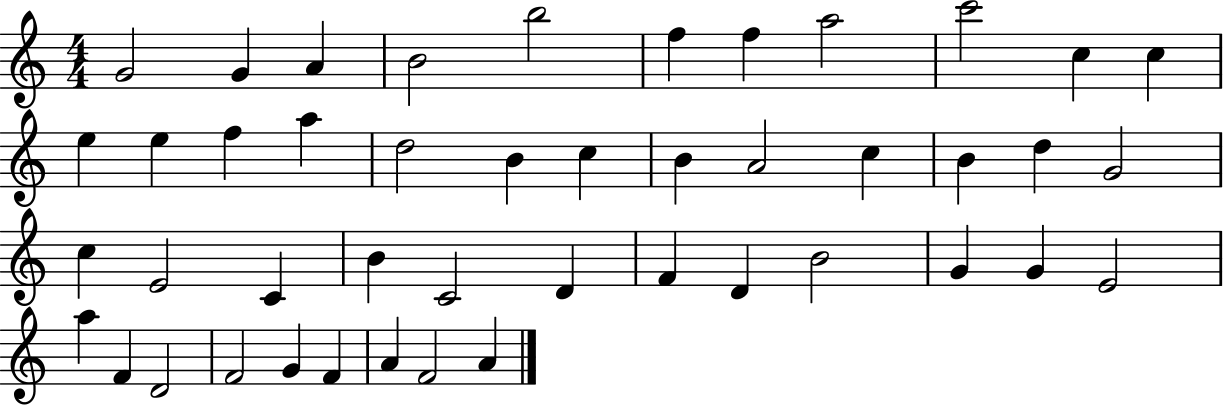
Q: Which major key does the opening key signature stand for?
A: C major